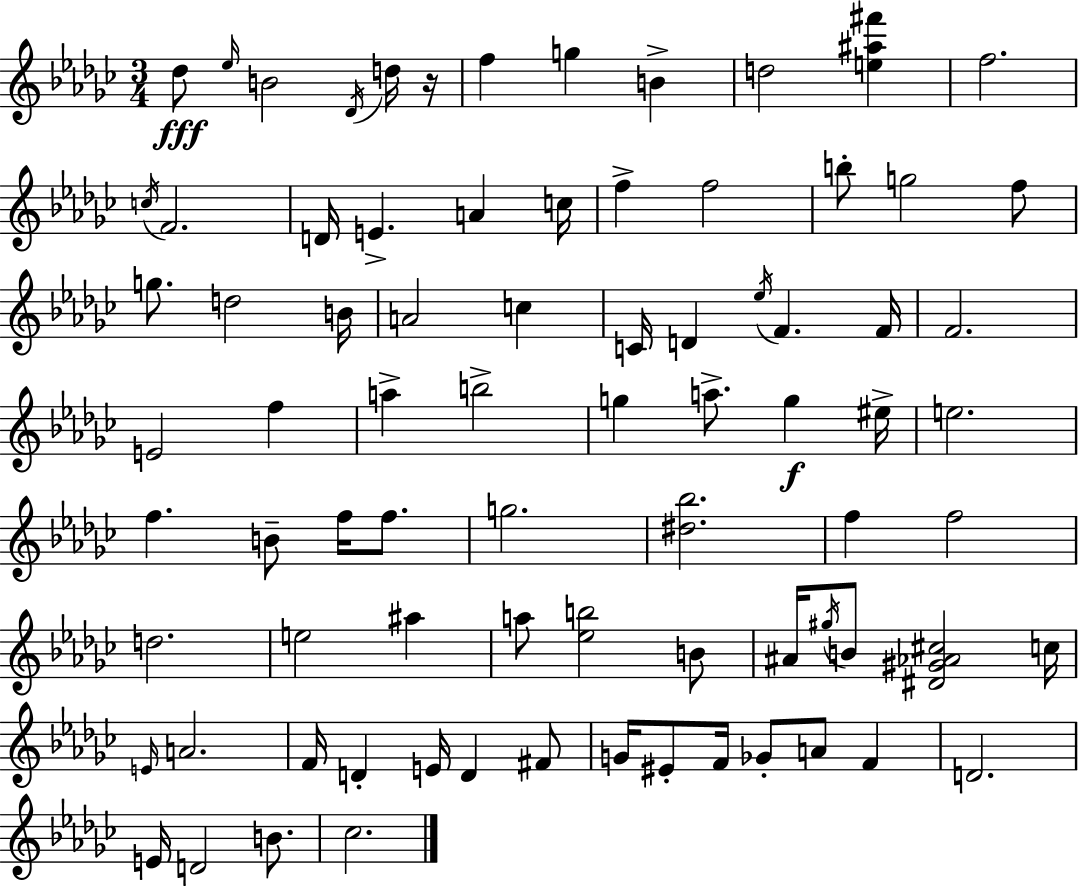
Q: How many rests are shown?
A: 1